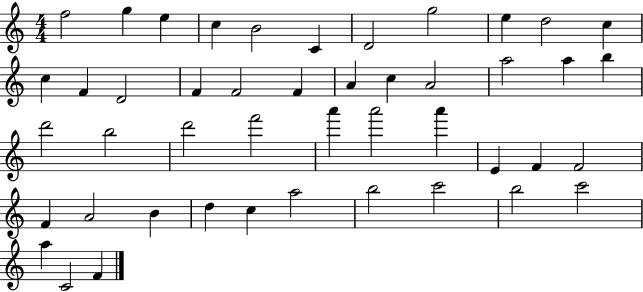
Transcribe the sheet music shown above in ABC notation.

X:1
T:
M:4/4
L:1/8
K:C
f4 g2 e2 | c2 B4 C2 | D4 g4 | e2 d4 c2 |
c2 F2 D4 | F2 F4 F2 | A2 c2 A4 | a4 a2 b2 |
d'4 b4 | d'4 f'4 | a'2 a'4 a'2 | E2 F2 F4 |
F2 A4 B2 | d2 c2 a4 | b4 c'4 | b4 c'4 |
a2 C4 F2 |]